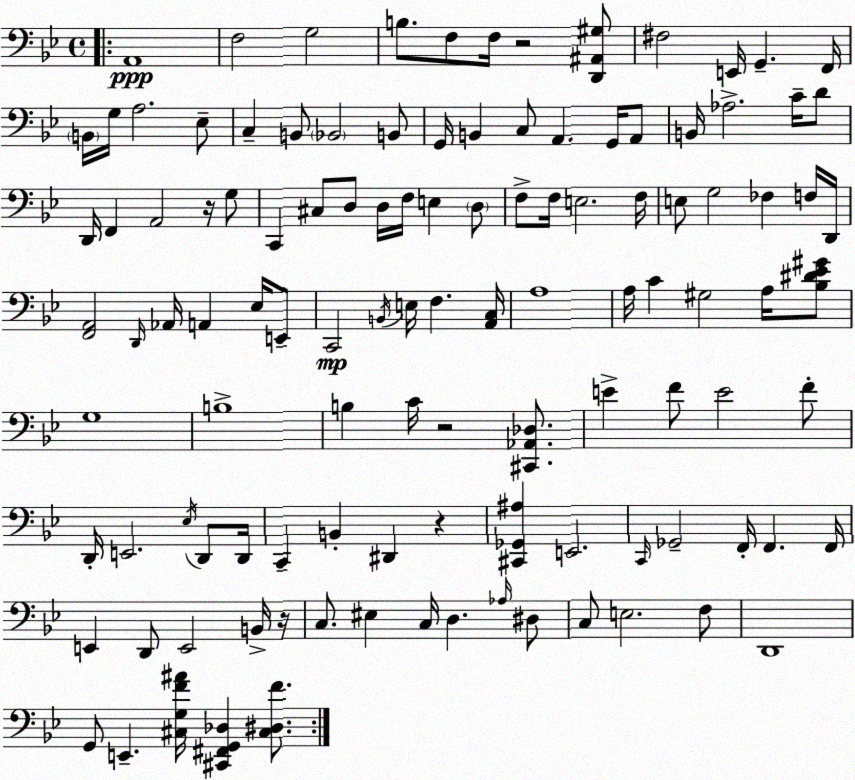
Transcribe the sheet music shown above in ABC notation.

X:1
T:
M:C
L:1/8
K:Bb clef=bass
|: !ppp!A,,8 | F,4 G,4 | =B,3/2 F, F,/2 z4 [D,,^A,,^G,] | ^F,4 =E,,/2 !tenuto!G,,3 =F,,/2 |
=B,,/2 G,/2 A,6 !tenuto!E, | !tenuto!C,2 =B,, _B,,4 =B,, | G,,/2 =B,,2 C, A,,3 G,,/2 A,, | =B,,/2 !accent!_A,6 !tenuto!C/2 D |
D,,/2 F,,2 A,,4 z/2 G, | C,,2 ^C, D, D,/2 F,/2 =E,2 D, | !accent!F, F,/2 =E,6 F,/2 | =E, G,4 _F,2 =F,/2 D,,/2 |
[F,,A,,]4 {D,,/2} _A,,/2 =A,,2 E,/2 !tenuto!=E,, | !mp!C,,4 {/=B,,/2} =E,/2 F,3 [A,,C,]/2 | A,8 | A,/2 C2 ^G,4 A,/2 [B,^DE^G] |
G,8 | !accent!=B,8 | =B,2 C/2 z4 [^C,,_A,,_D,]3/2 | !accent!=E2 F =E4 .F |
.D,,/2 =E,,6 {/_E,/2} D,, D,,/2 | !tenuto!C,,2 .=B,,2 ^D,,2 z2 | [^C,,_G,,^A,]2 =E,,6 | {C,,/2} !tenuto!_G,,4 .F,,/2 F,,3 F,,/2 |
=E,,2 D,, =E,,4 !accent!=B,,/2 z/2 | C,3/2 ^E,2 C,/2 D,3 {_A,/2} ^D, | C, =E,6 F, | D,,8 |
G,, !tenuto!=E,,3 [^C,G,F^A]/2 [^C,,^F,,G,,_D,]2 [^C,^D,=F]3/2 :|